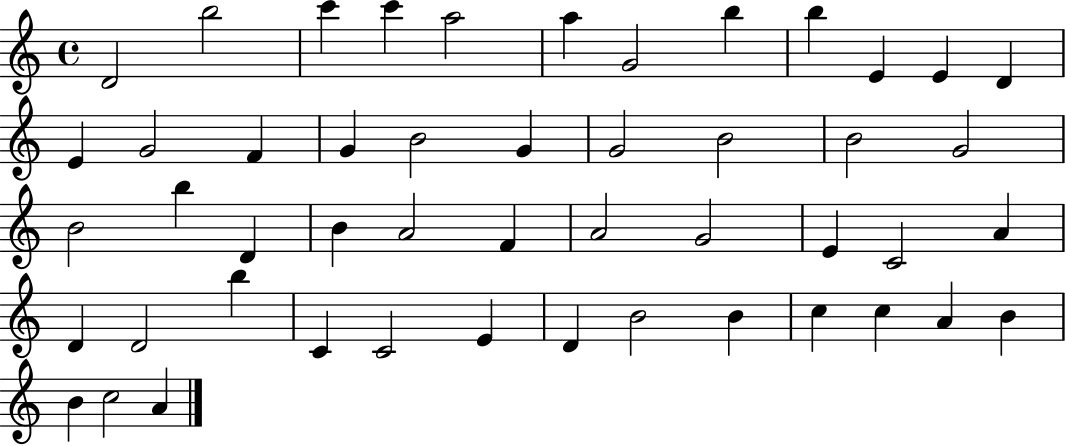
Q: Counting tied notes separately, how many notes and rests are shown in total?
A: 49